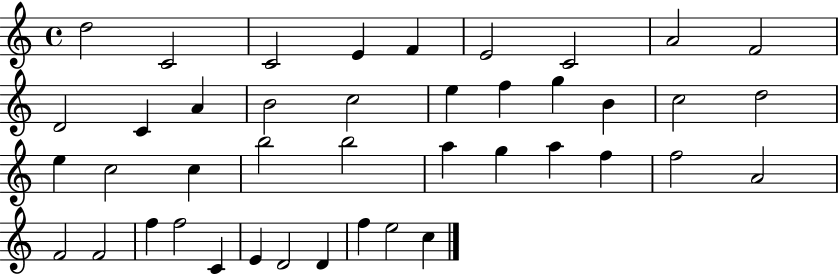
{
  \clef treble
  \time 4/4
  \defaultTimeSignature
  \key c \major
  d''2 c'2 | c'2 e'4 f'4 | e'2 c'2 | a'2 f'2 | \break d'2 c'4 a'4 | b'2 c''2 | e''4 f''4 g''4 b'4 | c''2 d''2 | \break e''4 c''2 c''4 | b''2 b''2 | a''4 g''4 a''4 f''4 | f''2 a'2 | \break f'2 f'2 | f''4 f''2 c'4 | e'4 d'2 d'4 | f''4 e''2 c''4 | \break \bar "|."
}